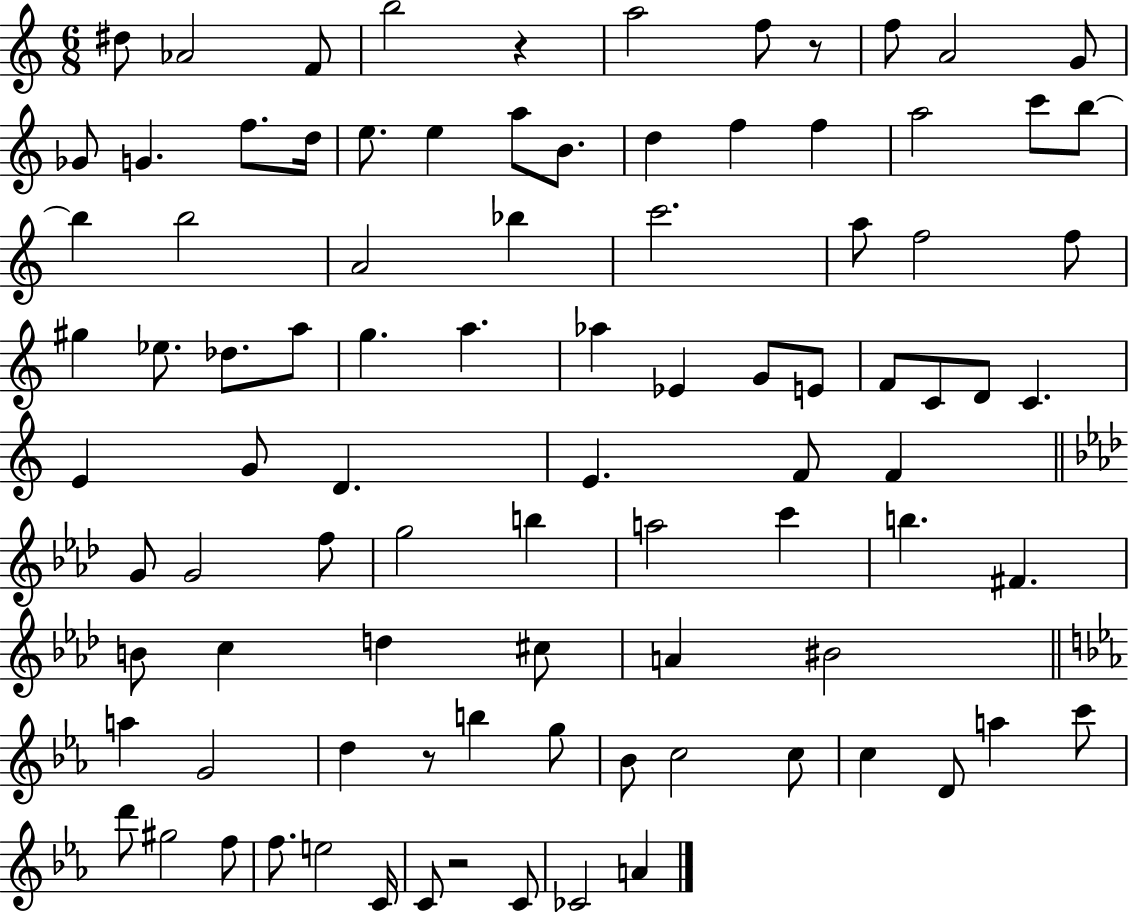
{
  \clef treble
  \numericTimeSignature
  \time 6/8
  \key c \major
  dis''8 aes'2 f'8 | b''2 r4 | a''2 f''8 r8 | f''8 a'2 g'8 | \break ges'8 g'4. f''8. d''16 | e''8. e''4 a''8 b'8. | d''4 f''4 f''4 | a''2 c'''8 b''8~ | \break b''4 b''2 | a'2 bes''4 | c'''2. | a''8 f''2 f''8 | \break gis''4 ees''8. des''8. a''8 | g''4. a''4. | aes''4 ees'4 g'8 e'8 | f'8 c'8 d'8 c'4. | \break e'4 g'8 d'4. | e'4. f'8 f'4 | \bar "||" \break \key aes \major g'8 g'2 f''8 | g''2 b''4 | a''2 c'''4 | b''4. fis'4. | \break b'8 c''4 d''4 cis''8 | a'4 bis'2 | \bar "||" \break \key c \minor a''4 g'2 | d''4 r8 b''4 g''8 | bes'8 c''2 c''8 | c''4 d'8 a''4 c'''8 | \break d'''8 gis''2 f''8 | f''8. e''2 c'16 | c'8 r2 c'8 | ces'2 a'4 | \break \bar "|."
}